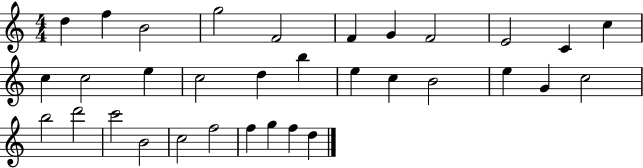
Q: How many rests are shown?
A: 0